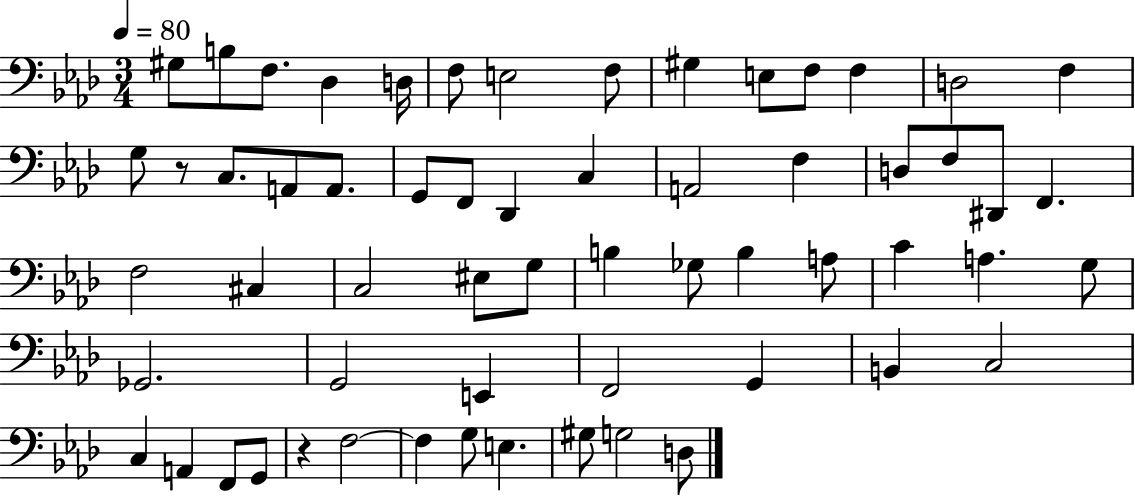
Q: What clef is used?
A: bass